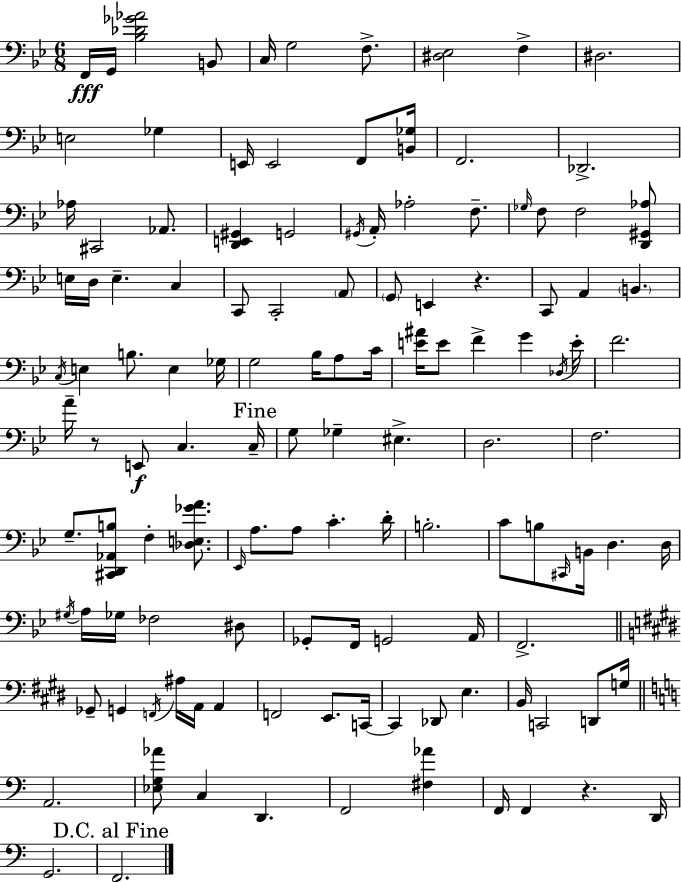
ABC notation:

X:1
T:
M:6/8
L:1/8
K:Gm clef=bass
!fff!F,,/2 G,,/2 [B,_D_G_A]4 =B,, | C,/2 G,4 !accent!F,3/2 | [^D,E,]4 !accent!F,2 | ^D,6 |
=E,4 _G,2 | =E,,/2 =E,,4 F,, [=B,,_G,]/2 | F,,6 | !accent!_D,,6 |
_A,/2 ^C,,4 _A,,3/2 | [D,,=E,,^G,,]2 =G,,4 | {/^G,,/2} .A,,/2 ._A,4 !tenuto!F,3/2 | {_G,/2} F, F,4 [D,,^G,,_A,] |
=E,/2 D,/2 !tenuto!=E,3 C,2 | C,, .C,,4 A,, | G,, =E,,2 z3 | C,, A,,2 =B,,3 |
{/C,/2} =E,2 =B,3/2 =E,2 _G,/2 | G,4 B,/2 A, C/2 | [=E^A]/2 =E !accent!F2 G2 {/_D,/2} .=E/2 | F6 |
!tenuto!A/2 z !f!=E,, C,3 !tenuto!C,/2 "^Fine"| G, !tenuto!_G,2 !accent!^E,3 | D,6 | F,6 |
!tenuto!G,3/2 [^C,,D,,_A,,=B,] .F,2 [_D,=E,_G=A]3/2 | {E,,/2} A,3/2 A, .C3 .D/2 | .=B,6 | C =B, {^C,,/2} =B,,/2 D,3 D,/2 |
{/^G,/2} A,/2 _G,/2 _F,4 ^D, | ._G,, F,,/2 =G,,4 A,,/2 | !accent!F,,6 ||
K:E clef=bass
!tenuto!_G,, =G,,2 {/=F,,/2} ^A,/2 =A,,/2 =A,,2 | =F,,4 E,,3/2 =C,,/2- | =C,,2 _D,, E,3 | B,,/2 =C,,4 =D,, =G,/2 ||
K:C clef=bass
A,,6 | [_E,G,_A] C,2 D,,3 | F,,4 [^F,_A]2 | F,,/2 F,,2 z3 D,,/2 |
G,,6 | F,,6 "^D.C. al Fine"|]